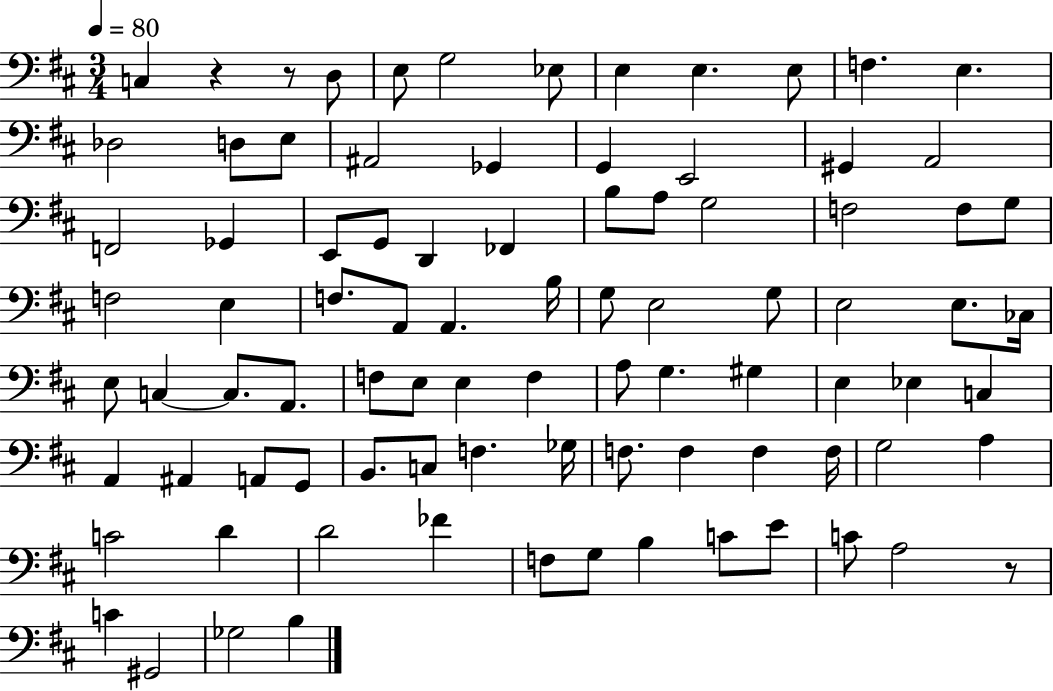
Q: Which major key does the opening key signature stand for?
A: D major